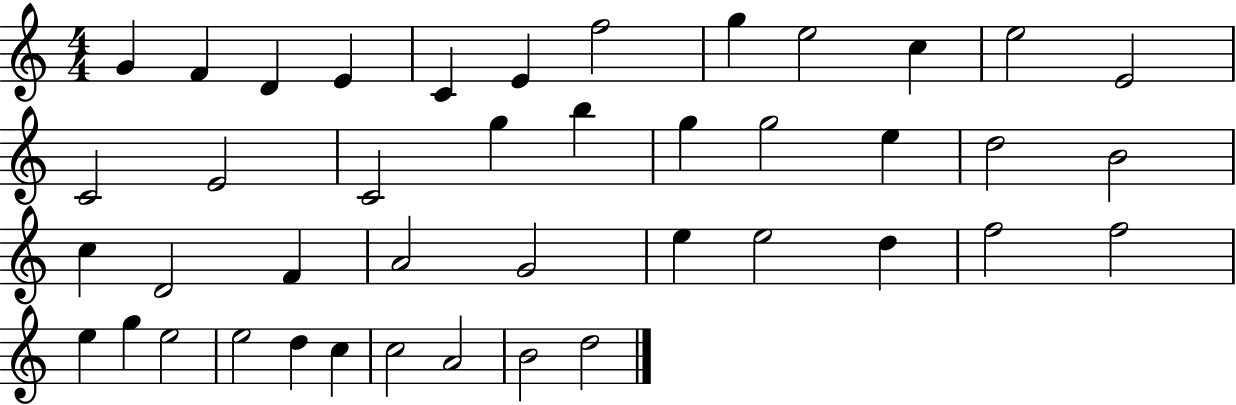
X:1
T:
M:4/4
L:1/8
K:C
G2 F2 D2 E2 | C2 E2 f4 | g2 e4 c2 | e4 E4 |
C4 E4 | C4 g2 b2 | g2 g4 e2 | d4 B4 |
c2 D4 F2 | A4 G4 | e2 e4 d2 | f4 f4 |
e2 g2 e4 | e4 d2 c2 | c4 A4 | B4 d4 |]